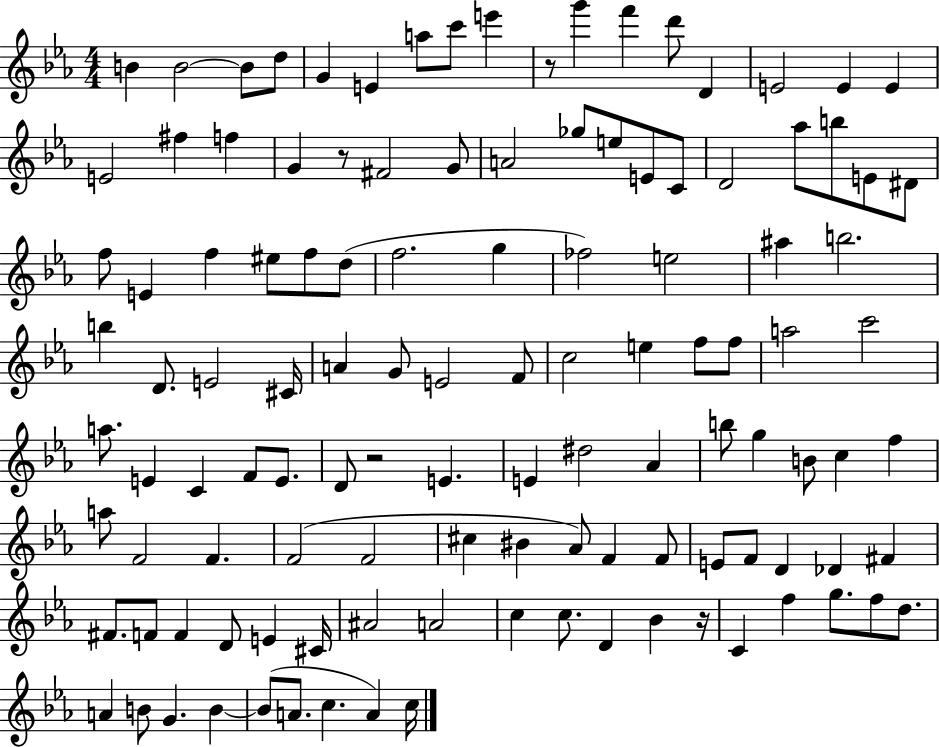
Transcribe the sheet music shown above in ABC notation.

X:1
T:
M:4/4
L:1/8
K:Eb
=B2 =B4- =B d | G2 =E2 =a c' =e'2 | z g'2 f'2 d' D2 | =E4 =E2 =E2 |
=E4 ^f2 =f2 | G2 z ^F4 G | =A4 _g =e =E C | D4 a =b =E ^D |
f =E2 f2 ^e f (d | f6 g2 | _f4) =e4 | ^a2 =b6 |
=b2 D3/2 =E4 ^C/2 | =A2 G =E4 F | c4 =e2 f f | =a4 c'4 |
=a3/2 =E2 C2 F =E3/2 | D z4 =E3 | =E2 ^d4 A2 | =b g2 =B c2 f2 |
=a F4 F3 | (F4 F4 | ^c2 ^B2 A) F2 F | =E F D2 _D2 ^F2 |
^F3/2 =F =F2 D =E2 ^C/2 | ^A4 =A4 | c2 c3/2 D2 B2 z/2 | C2 f2 g3/2 f d3/2 |
=A2 =B G3 =B2- | (=B =A3/2 c3 =A2) c/2 |]